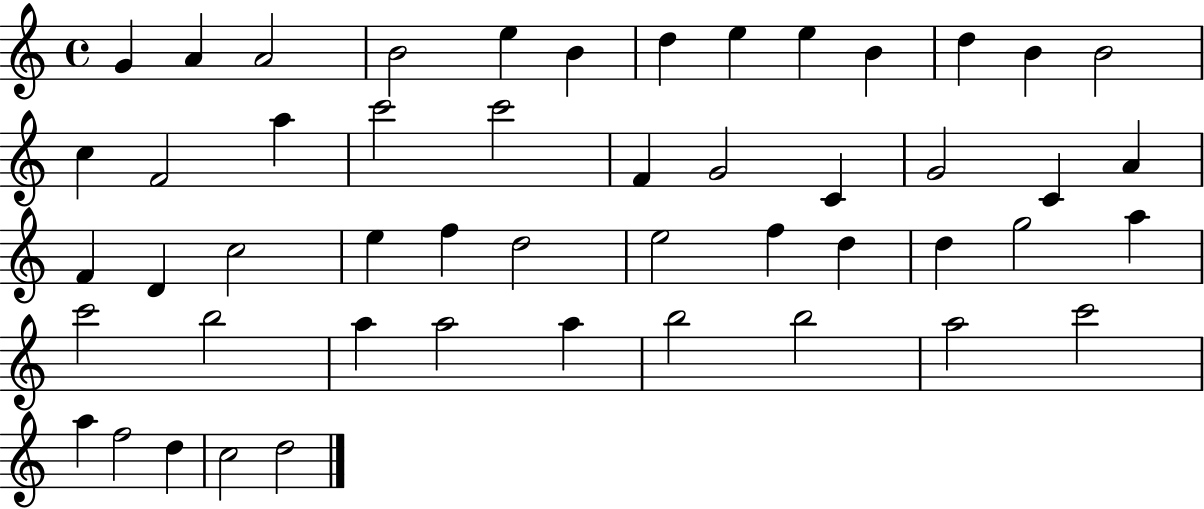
G4/q A4/q A4/h B4/h E5/q B4/q D5/q E5/q E5/q B4/q D5/q B4/q B4/h C5/q F4/h A5/q C6/h C6/h F4/q G4/h C4/q G4/h C4/q A4/q F4/q D4/q C5/h E5/q F5/q D5/h E5/h F5/q D5/q D5/q G5/h A5/q C6/h B5/h A5/q A5/h A5/q B5/h B5/h A5/h C6/h A5/q F5/h D5/q C5/h D5/h